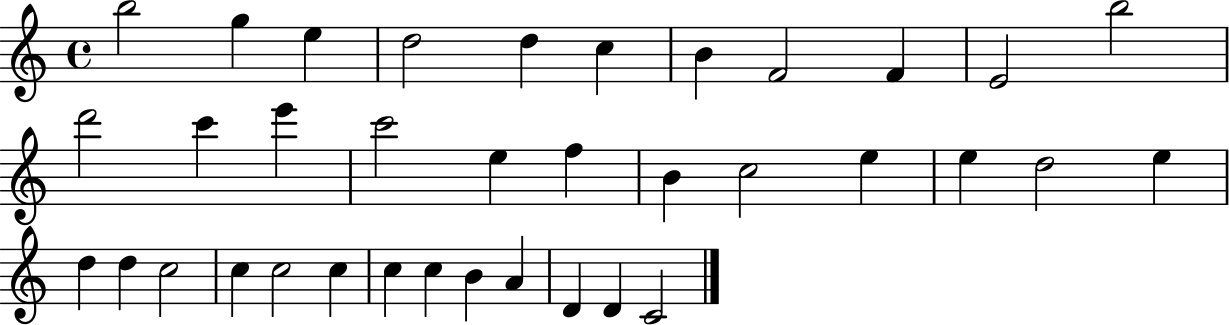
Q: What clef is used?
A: treble